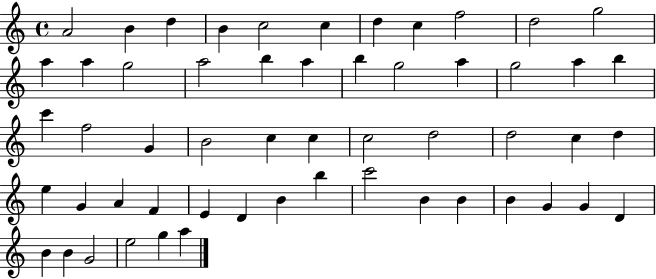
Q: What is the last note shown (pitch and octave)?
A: A5